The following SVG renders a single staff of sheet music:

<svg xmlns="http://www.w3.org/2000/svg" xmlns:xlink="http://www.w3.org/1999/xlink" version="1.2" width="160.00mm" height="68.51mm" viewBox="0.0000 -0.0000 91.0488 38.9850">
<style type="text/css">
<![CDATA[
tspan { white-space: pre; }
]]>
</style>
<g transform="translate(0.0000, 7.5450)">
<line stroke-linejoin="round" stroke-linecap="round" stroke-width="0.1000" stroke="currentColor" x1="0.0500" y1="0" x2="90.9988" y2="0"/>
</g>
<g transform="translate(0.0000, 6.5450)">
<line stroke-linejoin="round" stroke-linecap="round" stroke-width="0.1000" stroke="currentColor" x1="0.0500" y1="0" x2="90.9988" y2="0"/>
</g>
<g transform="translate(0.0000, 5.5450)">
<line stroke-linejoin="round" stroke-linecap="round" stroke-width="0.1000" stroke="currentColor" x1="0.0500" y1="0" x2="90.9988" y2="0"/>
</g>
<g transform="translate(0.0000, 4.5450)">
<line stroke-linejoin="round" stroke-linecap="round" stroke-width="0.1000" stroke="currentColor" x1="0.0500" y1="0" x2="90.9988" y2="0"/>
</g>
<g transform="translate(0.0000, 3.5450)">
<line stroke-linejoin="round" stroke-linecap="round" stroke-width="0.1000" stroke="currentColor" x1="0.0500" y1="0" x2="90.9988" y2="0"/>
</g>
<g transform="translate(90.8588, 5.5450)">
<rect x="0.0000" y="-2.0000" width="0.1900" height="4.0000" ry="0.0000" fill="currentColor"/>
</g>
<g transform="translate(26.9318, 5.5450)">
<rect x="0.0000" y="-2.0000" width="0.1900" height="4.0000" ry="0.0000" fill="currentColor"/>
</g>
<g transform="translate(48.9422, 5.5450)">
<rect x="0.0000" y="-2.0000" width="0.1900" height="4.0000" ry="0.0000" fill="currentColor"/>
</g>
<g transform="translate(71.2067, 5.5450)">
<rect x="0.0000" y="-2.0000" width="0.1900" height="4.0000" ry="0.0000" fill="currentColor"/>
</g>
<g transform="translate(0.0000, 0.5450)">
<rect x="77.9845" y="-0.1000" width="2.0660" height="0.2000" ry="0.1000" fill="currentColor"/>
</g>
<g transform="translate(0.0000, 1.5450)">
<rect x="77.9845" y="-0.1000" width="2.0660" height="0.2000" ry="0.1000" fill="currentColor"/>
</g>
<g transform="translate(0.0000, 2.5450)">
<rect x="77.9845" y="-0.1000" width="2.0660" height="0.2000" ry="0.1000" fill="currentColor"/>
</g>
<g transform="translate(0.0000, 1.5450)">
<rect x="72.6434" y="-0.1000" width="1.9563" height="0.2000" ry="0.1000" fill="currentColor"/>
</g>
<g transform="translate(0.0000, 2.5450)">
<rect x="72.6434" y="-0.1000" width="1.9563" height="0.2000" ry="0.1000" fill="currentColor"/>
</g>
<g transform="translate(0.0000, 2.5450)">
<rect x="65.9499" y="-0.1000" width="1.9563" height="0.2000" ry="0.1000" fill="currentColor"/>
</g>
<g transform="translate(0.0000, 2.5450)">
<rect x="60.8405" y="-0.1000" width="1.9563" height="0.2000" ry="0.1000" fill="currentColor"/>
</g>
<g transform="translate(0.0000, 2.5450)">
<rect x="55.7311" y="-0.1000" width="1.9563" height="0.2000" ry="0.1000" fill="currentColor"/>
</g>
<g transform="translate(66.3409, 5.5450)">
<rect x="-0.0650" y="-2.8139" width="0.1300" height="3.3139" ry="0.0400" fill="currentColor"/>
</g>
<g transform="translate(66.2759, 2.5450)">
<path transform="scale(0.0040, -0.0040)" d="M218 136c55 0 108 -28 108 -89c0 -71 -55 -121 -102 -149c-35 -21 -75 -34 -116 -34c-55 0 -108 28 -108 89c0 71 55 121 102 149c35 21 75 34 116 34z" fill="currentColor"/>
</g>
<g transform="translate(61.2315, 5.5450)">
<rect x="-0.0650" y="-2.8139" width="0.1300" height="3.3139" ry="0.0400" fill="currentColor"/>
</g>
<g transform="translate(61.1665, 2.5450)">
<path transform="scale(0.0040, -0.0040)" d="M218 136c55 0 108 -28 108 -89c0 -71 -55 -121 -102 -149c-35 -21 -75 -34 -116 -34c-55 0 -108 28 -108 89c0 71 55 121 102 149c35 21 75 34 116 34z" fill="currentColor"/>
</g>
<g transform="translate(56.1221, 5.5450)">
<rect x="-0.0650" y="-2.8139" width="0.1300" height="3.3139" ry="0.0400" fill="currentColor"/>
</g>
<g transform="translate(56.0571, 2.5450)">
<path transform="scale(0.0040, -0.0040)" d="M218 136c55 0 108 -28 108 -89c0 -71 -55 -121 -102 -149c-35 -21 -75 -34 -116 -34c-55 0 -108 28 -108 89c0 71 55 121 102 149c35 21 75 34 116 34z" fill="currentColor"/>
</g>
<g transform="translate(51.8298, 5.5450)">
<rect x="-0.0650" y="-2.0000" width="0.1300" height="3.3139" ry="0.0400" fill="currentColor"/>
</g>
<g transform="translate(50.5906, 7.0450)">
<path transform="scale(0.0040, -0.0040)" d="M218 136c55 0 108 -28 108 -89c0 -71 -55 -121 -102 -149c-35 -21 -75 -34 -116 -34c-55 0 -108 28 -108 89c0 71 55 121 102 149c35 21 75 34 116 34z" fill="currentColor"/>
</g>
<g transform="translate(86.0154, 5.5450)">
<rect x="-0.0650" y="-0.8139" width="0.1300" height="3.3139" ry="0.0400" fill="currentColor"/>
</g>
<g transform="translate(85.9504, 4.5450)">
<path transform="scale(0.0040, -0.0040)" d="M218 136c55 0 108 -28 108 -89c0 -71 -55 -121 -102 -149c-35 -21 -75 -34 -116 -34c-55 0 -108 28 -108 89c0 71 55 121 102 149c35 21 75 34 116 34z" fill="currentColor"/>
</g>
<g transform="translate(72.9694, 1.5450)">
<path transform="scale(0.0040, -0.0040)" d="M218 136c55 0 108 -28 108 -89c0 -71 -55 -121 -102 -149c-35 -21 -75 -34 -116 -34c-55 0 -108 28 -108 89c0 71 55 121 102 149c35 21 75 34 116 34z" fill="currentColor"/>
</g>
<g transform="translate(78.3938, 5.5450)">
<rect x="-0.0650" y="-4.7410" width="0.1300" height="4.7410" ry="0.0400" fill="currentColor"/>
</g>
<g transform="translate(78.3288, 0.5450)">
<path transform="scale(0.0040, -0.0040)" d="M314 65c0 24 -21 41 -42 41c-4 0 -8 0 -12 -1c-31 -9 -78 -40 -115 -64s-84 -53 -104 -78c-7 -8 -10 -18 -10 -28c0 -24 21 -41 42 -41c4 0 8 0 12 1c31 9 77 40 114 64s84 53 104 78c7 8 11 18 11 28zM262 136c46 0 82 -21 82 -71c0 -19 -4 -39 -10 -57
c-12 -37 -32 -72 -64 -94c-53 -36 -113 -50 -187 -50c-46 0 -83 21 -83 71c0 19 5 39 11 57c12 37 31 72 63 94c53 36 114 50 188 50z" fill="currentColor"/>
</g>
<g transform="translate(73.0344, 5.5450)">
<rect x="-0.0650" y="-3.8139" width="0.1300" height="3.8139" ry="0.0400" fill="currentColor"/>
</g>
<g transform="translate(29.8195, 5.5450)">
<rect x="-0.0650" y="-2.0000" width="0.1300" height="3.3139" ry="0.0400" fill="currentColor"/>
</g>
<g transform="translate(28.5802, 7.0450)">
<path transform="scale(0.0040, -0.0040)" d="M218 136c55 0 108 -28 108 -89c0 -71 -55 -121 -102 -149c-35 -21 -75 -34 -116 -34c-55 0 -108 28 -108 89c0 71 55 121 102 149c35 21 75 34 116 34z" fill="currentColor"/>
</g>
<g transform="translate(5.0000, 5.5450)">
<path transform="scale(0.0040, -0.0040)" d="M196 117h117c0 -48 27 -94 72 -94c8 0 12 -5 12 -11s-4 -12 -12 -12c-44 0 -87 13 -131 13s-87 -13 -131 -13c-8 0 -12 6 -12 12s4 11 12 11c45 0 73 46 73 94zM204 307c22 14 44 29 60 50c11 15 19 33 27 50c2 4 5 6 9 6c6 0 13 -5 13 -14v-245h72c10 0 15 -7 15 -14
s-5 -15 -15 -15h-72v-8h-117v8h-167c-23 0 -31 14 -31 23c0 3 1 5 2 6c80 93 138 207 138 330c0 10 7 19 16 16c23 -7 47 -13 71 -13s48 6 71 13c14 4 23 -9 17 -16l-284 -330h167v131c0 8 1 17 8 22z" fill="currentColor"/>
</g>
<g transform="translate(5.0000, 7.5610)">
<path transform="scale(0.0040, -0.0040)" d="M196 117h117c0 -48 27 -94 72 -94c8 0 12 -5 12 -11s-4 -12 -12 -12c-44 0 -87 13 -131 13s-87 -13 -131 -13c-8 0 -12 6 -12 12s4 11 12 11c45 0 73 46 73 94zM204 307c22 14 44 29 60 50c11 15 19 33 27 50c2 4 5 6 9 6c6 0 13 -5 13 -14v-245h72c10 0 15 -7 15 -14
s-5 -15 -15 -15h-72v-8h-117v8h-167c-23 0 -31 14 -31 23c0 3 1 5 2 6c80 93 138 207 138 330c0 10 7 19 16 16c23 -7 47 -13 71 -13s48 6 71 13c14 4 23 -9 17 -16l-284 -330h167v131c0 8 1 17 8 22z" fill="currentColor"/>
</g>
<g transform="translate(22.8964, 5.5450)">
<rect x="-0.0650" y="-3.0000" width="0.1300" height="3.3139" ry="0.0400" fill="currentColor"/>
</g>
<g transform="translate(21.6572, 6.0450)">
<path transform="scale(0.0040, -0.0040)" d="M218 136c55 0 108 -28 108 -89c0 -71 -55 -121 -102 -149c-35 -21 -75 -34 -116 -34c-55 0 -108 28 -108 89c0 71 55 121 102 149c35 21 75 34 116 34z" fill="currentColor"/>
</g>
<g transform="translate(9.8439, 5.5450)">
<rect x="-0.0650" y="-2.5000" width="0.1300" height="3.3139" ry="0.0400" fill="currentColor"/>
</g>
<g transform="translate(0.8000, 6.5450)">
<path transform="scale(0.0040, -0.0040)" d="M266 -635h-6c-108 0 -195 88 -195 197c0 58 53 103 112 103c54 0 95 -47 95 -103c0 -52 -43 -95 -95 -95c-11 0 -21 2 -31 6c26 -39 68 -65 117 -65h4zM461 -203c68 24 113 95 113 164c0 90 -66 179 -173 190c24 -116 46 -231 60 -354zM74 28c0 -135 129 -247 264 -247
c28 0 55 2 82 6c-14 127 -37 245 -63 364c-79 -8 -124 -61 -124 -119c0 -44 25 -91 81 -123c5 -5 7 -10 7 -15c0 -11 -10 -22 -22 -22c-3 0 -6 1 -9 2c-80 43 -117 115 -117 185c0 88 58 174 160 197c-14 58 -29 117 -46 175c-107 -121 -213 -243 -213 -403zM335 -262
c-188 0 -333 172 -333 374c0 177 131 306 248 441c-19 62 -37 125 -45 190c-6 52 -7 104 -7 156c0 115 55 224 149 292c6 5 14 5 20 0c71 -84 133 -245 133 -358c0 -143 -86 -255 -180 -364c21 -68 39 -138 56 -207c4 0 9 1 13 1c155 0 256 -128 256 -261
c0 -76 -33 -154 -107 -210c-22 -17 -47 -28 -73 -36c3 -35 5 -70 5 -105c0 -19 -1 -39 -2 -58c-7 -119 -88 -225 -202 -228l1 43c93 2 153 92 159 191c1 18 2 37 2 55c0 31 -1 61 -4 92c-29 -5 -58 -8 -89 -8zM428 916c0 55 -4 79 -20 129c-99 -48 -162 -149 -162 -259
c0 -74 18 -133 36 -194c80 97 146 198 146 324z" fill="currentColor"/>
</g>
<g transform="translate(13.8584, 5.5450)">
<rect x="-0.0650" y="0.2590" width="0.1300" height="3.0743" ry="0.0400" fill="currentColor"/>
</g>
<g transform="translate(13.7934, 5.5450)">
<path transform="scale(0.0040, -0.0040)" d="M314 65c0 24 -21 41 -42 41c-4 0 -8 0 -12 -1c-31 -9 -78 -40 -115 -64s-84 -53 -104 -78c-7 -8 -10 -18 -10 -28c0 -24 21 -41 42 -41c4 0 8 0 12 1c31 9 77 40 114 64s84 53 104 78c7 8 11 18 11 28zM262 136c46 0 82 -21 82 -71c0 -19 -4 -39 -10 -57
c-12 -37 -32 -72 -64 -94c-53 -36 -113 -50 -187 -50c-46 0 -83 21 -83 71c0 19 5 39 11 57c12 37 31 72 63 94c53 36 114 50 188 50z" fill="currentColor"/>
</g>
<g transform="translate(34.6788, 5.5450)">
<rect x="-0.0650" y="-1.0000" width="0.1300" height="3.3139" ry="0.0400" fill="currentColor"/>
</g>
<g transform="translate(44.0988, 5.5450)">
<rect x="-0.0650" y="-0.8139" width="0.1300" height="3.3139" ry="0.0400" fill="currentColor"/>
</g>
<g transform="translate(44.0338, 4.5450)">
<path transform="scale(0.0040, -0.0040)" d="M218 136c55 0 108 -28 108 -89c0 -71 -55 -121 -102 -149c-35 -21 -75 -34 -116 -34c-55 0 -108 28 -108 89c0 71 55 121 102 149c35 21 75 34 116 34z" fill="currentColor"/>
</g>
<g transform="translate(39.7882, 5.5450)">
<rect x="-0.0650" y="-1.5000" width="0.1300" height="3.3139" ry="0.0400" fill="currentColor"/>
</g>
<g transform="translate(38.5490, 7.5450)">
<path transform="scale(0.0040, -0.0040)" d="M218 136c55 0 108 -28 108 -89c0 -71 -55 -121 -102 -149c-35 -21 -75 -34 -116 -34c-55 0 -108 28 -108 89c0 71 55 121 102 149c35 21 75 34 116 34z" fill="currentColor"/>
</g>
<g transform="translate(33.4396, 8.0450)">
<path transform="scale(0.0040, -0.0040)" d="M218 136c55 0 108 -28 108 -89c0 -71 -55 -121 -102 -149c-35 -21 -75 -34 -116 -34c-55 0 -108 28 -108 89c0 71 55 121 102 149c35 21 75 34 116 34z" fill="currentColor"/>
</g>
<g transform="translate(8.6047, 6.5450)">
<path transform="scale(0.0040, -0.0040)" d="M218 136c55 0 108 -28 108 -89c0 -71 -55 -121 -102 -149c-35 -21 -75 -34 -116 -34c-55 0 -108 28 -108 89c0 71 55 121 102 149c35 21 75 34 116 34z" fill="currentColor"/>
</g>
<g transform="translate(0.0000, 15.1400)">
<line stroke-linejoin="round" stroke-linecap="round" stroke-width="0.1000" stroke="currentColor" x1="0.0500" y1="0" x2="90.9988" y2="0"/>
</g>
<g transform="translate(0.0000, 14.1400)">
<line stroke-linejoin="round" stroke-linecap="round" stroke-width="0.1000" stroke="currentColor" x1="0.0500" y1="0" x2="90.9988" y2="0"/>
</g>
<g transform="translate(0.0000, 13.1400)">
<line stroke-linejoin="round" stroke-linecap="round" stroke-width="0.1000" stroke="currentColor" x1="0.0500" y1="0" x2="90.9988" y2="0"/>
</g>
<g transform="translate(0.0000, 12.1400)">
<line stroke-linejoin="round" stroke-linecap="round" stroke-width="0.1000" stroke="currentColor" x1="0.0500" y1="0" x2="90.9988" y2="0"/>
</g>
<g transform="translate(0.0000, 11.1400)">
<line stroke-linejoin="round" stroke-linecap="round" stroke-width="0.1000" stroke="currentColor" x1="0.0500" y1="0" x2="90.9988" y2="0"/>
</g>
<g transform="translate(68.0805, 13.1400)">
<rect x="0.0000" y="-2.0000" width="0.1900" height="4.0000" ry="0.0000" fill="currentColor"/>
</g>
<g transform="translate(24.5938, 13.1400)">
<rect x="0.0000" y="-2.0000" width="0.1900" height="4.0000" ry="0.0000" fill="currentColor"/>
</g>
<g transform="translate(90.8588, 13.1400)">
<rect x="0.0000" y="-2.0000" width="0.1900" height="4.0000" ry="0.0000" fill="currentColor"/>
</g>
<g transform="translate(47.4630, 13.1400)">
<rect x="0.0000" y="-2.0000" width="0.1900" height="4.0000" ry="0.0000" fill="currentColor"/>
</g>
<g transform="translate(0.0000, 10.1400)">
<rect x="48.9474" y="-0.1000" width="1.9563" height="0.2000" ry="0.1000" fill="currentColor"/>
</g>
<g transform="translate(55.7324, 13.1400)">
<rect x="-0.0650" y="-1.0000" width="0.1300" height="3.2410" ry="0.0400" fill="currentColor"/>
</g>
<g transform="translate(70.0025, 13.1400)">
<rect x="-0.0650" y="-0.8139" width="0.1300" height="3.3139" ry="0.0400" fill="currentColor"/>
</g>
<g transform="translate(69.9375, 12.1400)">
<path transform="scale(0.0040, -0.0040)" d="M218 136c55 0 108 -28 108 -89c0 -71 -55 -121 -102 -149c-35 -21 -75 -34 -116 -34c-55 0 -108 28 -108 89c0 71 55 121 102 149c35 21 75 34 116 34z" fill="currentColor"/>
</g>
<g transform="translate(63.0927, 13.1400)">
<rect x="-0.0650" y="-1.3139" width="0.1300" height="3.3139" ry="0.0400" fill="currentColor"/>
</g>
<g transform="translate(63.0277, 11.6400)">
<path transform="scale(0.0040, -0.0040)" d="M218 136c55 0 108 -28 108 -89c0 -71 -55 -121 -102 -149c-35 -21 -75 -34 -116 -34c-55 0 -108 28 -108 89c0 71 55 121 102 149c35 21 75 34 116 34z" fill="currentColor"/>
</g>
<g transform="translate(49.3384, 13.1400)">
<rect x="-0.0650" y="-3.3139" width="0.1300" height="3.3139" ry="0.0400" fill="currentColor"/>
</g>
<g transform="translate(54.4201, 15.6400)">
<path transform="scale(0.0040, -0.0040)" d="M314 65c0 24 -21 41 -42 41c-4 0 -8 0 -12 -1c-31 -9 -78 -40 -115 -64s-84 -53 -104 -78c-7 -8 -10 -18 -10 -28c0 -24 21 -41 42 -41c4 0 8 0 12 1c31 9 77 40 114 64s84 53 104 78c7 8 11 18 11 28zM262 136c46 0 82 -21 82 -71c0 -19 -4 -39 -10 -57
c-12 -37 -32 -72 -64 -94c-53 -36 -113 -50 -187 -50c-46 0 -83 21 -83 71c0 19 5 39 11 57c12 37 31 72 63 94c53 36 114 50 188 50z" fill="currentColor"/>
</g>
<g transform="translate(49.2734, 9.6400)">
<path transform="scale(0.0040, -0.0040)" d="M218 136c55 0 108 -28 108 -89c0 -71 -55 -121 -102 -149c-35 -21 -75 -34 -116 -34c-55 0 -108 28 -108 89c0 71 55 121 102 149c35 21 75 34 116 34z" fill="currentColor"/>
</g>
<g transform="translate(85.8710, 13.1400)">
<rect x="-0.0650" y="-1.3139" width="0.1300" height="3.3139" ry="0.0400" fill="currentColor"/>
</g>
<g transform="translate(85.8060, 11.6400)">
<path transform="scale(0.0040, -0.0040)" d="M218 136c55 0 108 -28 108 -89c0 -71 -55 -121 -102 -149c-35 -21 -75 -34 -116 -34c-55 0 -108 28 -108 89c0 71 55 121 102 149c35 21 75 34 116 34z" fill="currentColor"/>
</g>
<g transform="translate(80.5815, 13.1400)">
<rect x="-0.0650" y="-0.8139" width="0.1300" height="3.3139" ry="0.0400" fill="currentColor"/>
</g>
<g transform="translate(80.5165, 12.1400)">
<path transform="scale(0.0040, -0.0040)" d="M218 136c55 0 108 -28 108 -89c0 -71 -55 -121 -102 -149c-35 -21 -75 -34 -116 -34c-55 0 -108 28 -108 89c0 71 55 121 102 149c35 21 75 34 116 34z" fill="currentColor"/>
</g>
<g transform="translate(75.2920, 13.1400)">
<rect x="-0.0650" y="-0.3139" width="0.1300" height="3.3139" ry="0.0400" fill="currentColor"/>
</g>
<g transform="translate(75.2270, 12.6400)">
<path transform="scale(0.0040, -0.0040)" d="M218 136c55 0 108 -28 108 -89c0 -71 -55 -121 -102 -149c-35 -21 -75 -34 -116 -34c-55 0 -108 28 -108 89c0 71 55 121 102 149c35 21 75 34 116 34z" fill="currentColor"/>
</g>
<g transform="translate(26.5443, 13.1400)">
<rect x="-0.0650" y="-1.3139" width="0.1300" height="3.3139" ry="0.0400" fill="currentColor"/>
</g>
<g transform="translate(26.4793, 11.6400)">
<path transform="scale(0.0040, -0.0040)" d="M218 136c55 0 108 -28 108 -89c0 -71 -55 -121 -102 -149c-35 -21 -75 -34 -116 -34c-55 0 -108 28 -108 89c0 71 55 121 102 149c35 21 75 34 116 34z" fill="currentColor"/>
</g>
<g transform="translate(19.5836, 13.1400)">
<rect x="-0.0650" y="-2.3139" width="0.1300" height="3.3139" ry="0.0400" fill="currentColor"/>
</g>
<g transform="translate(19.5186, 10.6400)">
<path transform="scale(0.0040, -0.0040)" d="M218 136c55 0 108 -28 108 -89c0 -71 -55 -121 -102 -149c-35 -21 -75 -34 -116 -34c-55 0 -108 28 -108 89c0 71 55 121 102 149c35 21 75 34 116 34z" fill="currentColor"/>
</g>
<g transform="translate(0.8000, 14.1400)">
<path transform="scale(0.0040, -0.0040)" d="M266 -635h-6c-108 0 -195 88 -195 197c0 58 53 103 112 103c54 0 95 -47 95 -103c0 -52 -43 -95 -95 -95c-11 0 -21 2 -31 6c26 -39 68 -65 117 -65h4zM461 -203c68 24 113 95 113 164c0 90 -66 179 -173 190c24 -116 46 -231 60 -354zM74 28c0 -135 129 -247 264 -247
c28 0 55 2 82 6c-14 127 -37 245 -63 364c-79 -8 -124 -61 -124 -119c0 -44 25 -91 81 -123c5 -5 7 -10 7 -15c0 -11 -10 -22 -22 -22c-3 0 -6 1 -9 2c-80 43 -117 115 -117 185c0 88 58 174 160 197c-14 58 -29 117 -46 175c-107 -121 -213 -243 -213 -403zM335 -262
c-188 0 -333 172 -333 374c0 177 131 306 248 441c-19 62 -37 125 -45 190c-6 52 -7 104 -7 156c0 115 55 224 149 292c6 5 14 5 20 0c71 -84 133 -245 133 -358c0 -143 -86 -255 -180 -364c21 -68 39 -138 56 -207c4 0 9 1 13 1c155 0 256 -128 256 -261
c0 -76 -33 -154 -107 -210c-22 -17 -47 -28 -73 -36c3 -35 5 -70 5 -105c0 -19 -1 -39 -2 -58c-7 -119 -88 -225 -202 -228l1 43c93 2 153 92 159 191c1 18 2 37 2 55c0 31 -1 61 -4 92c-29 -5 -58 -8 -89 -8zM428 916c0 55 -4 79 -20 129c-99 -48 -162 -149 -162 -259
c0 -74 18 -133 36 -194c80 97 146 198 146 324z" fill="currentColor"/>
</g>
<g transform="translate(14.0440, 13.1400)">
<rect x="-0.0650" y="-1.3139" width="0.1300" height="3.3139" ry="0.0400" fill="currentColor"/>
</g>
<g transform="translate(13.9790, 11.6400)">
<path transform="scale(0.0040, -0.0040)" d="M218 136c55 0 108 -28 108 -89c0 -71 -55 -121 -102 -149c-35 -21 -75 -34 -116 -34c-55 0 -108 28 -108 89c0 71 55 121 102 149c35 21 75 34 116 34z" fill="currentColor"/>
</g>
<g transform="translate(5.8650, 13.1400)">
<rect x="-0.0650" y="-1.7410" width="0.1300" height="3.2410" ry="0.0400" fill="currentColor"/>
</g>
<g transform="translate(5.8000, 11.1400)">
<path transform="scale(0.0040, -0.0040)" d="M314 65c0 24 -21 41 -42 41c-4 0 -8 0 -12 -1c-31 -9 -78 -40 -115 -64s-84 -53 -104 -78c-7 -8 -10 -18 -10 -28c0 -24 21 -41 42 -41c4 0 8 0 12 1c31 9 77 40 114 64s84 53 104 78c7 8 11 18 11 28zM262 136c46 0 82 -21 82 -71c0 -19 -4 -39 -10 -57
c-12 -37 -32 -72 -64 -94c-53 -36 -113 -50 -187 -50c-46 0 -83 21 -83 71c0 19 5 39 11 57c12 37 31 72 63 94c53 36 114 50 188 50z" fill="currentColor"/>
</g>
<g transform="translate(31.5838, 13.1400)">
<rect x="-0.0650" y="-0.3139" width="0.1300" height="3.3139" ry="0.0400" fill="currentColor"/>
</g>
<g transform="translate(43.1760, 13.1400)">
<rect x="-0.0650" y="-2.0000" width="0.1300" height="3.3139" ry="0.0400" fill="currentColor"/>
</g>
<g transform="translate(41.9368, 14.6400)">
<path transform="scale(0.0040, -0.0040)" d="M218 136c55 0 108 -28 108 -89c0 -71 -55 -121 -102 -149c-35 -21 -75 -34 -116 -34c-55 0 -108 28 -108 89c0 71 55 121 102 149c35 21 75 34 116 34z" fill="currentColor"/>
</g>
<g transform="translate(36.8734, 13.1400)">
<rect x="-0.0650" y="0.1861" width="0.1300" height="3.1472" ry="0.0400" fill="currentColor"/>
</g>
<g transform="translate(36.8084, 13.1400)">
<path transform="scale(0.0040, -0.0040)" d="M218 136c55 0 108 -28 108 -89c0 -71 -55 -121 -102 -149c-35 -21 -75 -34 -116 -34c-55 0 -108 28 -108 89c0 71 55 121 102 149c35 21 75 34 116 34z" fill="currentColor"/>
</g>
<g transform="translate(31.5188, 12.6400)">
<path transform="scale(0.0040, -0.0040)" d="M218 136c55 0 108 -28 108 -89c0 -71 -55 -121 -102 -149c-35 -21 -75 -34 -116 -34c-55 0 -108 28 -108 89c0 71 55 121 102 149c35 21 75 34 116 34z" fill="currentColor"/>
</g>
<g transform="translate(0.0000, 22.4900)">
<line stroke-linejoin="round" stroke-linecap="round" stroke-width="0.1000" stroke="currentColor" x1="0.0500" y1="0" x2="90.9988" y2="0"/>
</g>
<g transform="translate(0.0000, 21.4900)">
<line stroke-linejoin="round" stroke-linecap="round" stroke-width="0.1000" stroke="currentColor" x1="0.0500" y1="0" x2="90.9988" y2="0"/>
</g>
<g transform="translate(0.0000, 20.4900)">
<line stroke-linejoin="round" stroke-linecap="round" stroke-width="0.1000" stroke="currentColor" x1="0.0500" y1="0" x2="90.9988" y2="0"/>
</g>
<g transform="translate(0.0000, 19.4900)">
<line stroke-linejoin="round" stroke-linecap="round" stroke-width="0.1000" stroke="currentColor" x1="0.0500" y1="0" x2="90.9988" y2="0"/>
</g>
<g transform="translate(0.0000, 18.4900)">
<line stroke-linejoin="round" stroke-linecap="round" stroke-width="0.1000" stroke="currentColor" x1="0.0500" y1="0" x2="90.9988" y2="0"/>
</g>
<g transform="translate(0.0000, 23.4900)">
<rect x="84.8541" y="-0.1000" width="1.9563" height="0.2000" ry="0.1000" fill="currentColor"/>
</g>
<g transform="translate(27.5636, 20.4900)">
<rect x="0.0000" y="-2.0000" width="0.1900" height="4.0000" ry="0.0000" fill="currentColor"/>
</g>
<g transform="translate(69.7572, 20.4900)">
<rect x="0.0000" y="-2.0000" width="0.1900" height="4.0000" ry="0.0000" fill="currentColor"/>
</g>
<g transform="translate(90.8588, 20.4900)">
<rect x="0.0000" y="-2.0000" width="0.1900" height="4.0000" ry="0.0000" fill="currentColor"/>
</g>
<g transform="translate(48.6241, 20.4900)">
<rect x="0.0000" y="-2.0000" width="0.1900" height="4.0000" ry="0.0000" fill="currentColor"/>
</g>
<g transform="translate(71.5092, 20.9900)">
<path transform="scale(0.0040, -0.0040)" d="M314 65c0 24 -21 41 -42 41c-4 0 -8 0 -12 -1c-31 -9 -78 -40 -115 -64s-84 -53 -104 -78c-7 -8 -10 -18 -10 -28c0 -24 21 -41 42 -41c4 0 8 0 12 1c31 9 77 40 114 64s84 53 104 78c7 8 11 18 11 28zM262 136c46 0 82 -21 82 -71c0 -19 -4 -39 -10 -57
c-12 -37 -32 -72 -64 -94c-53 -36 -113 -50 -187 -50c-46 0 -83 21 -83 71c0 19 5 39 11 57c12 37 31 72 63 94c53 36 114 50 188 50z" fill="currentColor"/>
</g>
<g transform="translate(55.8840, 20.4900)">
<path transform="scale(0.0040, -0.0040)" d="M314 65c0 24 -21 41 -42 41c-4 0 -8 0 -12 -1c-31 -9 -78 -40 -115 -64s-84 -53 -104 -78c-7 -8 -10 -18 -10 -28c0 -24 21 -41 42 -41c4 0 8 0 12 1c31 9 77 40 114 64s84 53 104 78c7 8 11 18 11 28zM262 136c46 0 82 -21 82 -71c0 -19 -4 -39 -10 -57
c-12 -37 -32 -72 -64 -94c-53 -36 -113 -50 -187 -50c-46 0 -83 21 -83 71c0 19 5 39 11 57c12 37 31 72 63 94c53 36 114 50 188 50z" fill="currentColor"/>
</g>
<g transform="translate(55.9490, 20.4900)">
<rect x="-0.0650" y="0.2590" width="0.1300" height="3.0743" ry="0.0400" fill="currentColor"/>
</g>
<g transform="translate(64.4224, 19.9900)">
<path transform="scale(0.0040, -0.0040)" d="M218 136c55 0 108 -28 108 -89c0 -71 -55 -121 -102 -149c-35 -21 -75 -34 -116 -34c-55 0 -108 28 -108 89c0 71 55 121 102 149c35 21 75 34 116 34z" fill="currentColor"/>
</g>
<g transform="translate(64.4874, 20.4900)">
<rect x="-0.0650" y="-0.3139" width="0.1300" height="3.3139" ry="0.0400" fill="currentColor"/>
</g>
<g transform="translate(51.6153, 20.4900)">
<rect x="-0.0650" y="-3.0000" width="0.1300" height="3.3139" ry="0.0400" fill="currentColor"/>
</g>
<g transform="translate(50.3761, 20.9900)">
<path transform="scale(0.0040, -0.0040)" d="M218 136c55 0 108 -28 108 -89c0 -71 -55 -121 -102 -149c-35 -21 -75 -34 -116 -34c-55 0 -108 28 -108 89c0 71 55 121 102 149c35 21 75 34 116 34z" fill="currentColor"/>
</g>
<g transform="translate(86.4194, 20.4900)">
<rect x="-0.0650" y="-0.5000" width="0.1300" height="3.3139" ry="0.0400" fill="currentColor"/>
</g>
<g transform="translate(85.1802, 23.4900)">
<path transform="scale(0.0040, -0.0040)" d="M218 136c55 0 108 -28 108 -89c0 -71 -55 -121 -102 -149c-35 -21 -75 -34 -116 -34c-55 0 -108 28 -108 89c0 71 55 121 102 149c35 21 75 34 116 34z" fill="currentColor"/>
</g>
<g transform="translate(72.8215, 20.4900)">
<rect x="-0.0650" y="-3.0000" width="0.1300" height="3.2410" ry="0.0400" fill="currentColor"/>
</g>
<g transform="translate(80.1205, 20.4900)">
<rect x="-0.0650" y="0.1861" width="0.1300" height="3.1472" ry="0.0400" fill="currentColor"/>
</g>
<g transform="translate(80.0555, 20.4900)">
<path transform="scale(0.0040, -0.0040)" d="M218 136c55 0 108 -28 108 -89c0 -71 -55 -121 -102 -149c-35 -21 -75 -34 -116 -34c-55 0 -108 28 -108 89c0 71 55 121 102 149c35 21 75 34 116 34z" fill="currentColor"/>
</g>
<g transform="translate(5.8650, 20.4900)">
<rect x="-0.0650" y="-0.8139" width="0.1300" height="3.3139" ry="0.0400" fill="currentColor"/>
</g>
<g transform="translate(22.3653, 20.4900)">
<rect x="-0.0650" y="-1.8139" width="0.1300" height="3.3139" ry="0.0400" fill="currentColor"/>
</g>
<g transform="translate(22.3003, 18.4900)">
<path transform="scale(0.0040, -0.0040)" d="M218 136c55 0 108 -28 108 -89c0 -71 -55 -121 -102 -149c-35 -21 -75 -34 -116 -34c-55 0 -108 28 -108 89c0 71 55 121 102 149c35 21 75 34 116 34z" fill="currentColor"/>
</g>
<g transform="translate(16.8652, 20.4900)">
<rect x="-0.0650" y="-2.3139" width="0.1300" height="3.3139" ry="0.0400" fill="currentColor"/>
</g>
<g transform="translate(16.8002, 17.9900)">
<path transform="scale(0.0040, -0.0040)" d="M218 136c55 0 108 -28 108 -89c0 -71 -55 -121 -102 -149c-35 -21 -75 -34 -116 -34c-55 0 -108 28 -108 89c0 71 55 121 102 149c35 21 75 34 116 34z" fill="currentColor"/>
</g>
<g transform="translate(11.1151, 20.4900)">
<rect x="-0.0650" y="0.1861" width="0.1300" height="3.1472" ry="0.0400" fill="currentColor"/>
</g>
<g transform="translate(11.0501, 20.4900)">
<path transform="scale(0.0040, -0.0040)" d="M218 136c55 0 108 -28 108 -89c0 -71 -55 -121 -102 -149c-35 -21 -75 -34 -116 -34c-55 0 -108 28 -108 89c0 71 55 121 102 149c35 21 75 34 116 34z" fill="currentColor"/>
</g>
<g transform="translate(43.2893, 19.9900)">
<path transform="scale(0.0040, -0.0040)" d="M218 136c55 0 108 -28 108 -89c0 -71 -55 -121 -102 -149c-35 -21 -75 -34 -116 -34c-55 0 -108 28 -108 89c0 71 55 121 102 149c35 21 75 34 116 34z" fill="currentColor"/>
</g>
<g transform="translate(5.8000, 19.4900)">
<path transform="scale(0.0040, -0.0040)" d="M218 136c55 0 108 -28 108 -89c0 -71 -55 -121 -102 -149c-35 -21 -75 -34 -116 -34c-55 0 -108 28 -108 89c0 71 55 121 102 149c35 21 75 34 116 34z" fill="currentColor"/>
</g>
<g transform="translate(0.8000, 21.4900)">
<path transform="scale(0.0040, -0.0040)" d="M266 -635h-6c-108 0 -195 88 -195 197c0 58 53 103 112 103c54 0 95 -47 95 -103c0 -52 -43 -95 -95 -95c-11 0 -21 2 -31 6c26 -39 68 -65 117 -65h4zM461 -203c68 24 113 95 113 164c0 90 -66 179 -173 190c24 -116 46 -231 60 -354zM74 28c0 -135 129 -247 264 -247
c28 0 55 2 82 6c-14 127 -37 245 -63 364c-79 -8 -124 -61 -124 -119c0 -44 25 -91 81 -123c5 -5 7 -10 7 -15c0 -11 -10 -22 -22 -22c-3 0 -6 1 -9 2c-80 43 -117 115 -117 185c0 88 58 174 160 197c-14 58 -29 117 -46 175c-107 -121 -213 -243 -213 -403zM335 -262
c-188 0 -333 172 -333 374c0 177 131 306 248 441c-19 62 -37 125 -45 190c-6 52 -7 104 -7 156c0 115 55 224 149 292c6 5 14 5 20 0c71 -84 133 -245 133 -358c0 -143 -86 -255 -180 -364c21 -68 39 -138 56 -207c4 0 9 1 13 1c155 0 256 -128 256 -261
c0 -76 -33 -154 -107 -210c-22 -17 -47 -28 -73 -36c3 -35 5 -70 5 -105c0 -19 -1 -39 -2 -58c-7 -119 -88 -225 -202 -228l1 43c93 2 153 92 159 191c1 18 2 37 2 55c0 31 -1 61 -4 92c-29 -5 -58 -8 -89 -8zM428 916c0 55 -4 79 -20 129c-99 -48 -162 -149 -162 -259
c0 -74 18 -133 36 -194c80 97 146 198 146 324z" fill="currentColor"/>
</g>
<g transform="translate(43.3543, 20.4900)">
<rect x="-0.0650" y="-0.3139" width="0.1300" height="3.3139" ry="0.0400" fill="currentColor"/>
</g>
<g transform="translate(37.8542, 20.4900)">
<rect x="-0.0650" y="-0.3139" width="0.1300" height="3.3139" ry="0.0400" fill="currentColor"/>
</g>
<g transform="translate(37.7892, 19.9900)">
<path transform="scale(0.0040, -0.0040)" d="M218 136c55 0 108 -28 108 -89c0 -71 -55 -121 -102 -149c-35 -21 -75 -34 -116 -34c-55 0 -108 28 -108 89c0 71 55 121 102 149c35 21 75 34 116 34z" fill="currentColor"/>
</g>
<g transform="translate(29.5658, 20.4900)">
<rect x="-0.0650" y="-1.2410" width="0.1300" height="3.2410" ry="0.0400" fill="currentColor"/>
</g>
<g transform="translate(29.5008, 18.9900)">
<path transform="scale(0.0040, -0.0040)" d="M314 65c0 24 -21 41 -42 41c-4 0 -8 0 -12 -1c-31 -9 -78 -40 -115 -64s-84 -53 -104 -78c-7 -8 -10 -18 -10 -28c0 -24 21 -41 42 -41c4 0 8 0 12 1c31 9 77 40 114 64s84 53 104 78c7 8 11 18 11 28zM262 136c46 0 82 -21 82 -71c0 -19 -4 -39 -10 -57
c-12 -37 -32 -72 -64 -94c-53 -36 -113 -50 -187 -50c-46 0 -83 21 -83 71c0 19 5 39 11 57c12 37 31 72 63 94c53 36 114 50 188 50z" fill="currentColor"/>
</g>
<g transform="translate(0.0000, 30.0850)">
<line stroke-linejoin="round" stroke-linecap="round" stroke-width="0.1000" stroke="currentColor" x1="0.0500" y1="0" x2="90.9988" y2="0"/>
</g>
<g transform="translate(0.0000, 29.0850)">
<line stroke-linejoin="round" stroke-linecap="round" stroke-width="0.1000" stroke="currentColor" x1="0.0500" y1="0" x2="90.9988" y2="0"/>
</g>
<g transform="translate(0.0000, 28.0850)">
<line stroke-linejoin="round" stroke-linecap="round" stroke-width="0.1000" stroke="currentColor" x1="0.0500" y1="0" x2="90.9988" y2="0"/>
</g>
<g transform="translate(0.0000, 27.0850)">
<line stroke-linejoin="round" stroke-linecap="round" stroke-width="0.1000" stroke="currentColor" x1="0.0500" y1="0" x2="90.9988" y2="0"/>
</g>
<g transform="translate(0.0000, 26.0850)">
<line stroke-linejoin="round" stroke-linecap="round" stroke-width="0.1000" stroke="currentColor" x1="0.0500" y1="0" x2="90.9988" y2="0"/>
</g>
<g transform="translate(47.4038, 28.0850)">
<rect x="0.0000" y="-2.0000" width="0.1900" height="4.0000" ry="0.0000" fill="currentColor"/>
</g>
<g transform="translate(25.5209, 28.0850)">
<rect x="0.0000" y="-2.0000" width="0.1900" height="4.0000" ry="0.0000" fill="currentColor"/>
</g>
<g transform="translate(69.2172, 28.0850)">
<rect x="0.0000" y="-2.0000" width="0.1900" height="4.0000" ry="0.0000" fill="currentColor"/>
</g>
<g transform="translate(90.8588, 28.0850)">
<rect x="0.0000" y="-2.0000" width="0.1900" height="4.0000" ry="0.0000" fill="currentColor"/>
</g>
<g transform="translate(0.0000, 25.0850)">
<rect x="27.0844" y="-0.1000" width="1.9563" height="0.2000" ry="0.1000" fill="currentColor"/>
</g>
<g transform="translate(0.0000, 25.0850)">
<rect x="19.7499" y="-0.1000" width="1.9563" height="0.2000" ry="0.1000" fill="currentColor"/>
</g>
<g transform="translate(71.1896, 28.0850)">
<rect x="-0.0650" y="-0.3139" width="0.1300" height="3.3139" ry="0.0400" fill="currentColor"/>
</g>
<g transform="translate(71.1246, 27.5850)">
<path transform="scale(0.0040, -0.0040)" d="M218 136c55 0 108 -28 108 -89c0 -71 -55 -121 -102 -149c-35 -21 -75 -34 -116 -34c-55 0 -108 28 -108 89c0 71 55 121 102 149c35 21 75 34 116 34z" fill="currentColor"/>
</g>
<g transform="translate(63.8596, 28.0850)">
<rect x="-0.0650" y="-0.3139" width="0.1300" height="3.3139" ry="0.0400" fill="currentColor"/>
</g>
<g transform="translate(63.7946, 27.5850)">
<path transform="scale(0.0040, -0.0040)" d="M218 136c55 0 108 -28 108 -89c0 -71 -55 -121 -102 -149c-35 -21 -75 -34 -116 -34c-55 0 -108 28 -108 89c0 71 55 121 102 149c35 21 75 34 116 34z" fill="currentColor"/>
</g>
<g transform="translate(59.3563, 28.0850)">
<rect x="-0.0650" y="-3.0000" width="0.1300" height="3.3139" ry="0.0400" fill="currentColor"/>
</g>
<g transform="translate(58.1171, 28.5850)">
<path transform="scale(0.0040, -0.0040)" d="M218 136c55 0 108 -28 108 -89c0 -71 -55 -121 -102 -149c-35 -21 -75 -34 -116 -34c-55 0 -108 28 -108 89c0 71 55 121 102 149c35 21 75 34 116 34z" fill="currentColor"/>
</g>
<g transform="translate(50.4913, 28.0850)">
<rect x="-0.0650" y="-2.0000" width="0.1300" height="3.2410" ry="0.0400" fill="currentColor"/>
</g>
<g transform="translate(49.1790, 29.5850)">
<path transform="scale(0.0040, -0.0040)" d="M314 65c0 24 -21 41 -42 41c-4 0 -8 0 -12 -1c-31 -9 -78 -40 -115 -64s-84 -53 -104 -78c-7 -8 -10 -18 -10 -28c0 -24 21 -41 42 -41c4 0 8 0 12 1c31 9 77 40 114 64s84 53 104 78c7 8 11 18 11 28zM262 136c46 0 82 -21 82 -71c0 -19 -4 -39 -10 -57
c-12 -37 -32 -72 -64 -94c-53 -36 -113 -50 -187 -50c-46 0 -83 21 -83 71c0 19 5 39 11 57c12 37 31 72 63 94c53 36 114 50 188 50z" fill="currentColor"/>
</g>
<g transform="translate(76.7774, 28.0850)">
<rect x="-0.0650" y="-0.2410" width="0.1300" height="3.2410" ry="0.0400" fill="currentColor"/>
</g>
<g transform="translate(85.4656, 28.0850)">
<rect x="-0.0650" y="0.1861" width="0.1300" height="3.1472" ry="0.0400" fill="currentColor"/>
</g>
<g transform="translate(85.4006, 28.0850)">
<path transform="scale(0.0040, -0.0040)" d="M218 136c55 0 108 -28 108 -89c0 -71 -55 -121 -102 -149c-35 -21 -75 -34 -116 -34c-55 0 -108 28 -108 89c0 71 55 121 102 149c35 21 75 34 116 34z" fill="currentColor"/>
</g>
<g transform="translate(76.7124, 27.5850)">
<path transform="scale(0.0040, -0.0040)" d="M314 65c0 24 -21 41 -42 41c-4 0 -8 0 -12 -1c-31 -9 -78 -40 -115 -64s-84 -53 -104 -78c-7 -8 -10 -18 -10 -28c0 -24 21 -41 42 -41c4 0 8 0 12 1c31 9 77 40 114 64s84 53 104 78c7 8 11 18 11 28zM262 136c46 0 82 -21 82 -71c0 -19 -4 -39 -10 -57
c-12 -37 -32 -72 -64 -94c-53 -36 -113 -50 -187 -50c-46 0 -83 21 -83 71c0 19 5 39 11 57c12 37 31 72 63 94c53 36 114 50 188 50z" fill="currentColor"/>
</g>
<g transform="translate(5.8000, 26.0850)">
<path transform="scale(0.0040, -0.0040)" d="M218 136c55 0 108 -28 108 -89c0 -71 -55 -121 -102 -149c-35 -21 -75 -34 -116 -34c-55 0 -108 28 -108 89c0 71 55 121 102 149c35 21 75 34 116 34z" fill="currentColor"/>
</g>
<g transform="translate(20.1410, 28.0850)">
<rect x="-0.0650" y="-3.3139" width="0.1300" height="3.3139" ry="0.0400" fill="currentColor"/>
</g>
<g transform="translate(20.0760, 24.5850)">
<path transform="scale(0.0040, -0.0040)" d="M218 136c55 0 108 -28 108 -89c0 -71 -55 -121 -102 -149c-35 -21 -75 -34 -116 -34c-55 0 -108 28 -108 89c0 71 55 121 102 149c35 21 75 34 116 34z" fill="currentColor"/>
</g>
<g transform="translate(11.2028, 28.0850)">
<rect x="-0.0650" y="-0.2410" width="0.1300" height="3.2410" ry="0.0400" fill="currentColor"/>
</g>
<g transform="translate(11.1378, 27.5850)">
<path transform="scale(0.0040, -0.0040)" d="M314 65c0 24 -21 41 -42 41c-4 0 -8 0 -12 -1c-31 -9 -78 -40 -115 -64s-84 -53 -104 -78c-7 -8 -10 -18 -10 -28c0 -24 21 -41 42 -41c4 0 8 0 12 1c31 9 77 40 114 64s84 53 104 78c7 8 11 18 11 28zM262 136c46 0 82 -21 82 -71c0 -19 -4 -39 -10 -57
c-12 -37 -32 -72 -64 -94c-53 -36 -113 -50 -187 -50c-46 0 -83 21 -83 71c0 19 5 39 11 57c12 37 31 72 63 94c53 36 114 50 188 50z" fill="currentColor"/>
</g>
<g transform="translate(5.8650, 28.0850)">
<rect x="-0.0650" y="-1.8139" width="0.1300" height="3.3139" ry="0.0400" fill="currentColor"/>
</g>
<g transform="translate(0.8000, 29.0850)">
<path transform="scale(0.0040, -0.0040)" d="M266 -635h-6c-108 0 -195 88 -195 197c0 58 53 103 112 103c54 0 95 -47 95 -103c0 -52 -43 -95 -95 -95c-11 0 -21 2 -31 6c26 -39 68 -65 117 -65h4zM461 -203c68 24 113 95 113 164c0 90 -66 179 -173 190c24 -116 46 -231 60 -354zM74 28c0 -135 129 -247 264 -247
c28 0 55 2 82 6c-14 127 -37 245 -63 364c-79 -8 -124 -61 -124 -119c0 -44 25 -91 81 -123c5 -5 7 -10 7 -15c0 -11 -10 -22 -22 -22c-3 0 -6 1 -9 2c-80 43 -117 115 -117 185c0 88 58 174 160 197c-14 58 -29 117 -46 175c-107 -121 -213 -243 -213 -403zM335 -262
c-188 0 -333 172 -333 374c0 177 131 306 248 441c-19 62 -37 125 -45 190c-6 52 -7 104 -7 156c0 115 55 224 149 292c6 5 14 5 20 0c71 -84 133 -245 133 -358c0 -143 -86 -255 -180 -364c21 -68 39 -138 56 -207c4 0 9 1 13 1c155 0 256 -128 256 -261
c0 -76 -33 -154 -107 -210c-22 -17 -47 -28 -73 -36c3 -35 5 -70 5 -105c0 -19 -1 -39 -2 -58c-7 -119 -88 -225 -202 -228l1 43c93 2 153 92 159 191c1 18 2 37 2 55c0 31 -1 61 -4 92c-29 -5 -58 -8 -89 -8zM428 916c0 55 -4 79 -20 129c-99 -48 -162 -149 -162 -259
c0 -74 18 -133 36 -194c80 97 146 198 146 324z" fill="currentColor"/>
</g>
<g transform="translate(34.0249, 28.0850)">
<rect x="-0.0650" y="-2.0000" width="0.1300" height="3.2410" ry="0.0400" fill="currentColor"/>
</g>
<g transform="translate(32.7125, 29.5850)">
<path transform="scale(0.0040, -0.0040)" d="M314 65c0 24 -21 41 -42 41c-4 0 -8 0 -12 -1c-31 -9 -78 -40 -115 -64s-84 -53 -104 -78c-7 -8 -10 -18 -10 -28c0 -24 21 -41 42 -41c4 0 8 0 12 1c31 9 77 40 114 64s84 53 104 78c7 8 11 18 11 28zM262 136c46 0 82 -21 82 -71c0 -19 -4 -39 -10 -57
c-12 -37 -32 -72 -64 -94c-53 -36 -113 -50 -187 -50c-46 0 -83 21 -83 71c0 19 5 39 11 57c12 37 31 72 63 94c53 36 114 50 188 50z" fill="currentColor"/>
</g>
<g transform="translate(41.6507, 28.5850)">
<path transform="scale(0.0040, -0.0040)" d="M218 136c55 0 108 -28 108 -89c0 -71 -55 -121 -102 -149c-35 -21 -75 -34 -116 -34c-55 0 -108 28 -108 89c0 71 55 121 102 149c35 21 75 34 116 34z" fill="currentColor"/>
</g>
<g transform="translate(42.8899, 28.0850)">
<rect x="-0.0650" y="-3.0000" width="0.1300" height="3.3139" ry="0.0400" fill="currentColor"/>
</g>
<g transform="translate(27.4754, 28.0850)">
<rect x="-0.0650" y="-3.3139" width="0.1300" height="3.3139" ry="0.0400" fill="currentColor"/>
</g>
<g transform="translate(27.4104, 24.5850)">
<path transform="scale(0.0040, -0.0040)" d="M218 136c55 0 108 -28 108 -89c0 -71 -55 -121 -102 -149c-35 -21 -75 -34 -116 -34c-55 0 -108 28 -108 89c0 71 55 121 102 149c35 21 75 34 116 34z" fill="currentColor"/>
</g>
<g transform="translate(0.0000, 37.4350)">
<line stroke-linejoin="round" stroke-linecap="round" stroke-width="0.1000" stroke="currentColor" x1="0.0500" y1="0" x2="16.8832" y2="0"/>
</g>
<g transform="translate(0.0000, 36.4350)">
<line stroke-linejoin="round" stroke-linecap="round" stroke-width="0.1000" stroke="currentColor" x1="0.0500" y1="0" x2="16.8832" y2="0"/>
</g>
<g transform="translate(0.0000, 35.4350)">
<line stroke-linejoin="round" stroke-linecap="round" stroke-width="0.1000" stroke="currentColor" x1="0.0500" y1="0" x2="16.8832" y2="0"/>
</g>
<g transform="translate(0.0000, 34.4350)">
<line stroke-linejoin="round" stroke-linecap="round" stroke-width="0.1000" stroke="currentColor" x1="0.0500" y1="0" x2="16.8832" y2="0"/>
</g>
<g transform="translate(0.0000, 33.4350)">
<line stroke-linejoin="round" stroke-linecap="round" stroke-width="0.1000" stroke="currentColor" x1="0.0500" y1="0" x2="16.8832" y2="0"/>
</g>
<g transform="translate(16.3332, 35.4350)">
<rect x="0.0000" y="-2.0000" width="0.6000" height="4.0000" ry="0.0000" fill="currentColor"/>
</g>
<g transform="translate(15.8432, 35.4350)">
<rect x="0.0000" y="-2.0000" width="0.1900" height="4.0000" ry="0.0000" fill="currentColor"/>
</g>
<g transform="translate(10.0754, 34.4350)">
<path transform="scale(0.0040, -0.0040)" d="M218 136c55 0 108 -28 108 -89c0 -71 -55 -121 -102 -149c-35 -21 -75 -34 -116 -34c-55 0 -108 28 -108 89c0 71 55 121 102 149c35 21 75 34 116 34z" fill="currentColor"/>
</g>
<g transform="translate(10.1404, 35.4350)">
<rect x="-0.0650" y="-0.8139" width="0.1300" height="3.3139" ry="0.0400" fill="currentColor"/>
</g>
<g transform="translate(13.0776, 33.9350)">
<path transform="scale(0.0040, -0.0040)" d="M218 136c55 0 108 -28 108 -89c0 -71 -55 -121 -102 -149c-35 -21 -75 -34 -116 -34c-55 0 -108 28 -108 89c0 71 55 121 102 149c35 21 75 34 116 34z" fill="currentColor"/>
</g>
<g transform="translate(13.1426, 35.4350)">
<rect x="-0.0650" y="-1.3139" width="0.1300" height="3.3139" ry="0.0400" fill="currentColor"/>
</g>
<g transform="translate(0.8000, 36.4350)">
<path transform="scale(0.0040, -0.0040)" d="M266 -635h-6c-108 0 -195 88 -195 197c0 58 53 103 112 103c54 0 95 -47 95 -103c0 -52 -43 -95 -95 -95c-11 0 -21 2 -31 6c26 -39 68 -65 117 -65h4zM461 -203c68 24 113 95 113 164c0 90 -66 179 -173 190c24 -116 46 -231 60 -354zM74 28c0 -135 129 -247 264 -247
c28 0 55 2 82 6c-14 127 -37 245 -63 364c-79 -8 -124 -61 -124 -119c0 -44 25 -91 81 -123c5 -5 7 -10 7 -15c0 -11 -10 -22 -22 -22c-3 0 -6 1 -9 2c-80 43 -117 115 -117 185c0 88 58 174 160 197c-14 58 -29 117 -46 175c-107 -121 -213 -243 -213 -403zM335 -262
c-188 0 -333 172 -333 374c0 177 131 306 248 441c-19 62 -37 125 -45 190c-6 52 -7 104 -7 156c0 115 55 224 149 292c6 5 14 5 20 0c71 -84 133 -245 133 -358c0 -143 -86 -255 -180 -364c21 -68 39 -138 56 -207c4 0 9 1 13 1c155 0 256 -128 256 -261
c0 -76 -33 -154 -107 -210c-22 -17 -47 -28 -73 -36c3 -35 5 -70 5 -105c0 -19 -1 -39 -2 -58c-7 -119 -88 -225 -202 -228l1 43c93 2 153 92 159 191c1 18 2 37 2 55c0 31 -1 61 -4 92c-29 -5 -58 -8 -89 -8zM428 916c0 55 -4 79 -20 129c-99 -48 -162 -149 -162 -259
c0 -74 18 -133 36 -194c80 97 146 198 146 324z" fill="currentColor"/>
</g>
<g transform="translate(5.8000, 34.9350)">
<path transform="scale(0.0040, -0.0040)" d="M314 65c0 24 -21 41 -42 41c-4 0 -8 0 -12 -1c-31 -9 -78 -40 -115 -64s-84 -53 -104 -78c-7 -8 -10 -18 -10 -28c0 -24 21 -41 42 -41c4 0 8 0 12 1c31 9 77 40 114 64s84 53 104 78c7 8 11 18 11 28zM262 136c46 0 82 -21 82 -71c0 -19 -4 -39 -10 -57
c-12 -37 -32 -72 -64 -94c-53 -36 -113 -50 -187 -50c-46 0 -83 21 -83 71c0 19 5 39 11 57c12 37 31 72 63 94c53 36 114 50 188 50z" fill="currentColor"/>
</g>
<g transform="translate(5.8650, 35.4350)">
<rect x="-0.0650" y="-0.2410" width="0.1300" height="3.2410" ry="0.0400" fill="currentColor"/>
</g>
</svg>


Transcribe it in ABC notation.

X:1
T:
M:4/4
L:1/8
K:C
G2 B4 A2 | F2 D2 E2 d2 | F2 a2 a2 a2 | c'2 e'4 d2 |
f4 e2 g2 | e2 c2 B2 F2 | b2 D4 e2 | d2 c2 d2 e2 |
d2 B2 g2 f2 | e4 c2 c2 | A2 B4 c2 | A4 B2 C2 |
f2 c4 b2 | b2 F4 A2 | F4 A2 c2 | c2 c4 B2 |
c4 d2 e2 |]